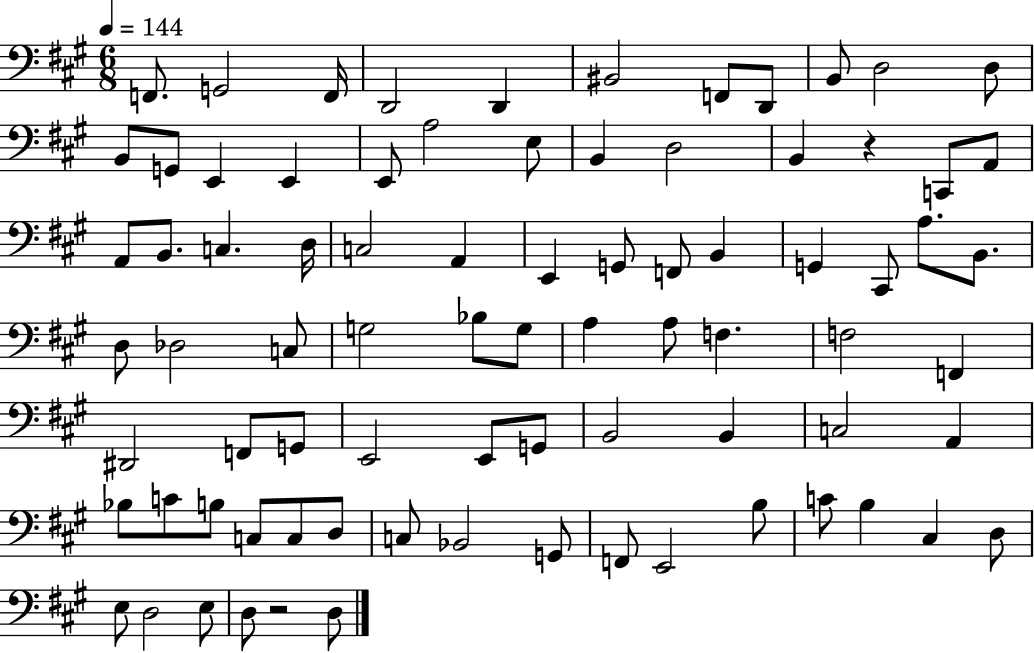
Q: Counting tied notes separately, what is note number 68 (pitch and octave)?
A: F2